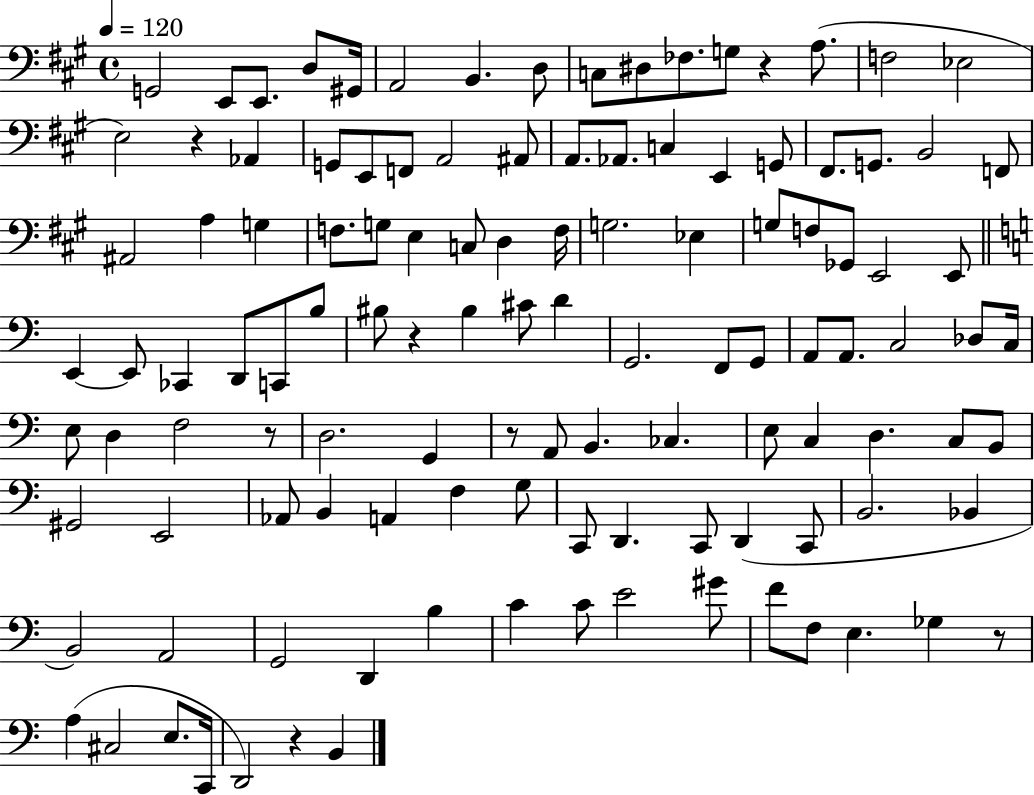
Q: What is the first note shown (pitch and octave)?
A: G2